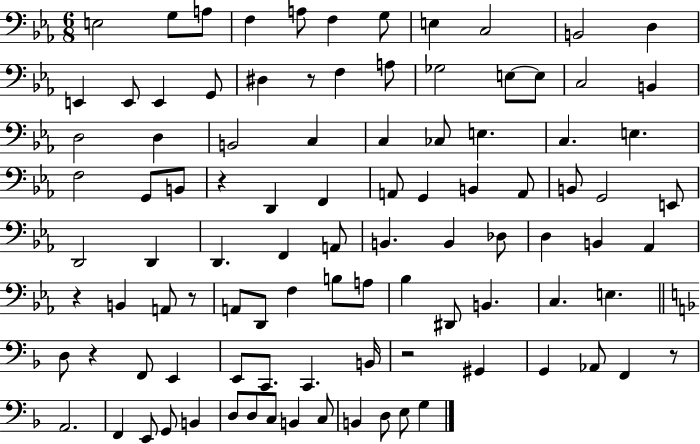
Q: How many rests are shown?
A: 7